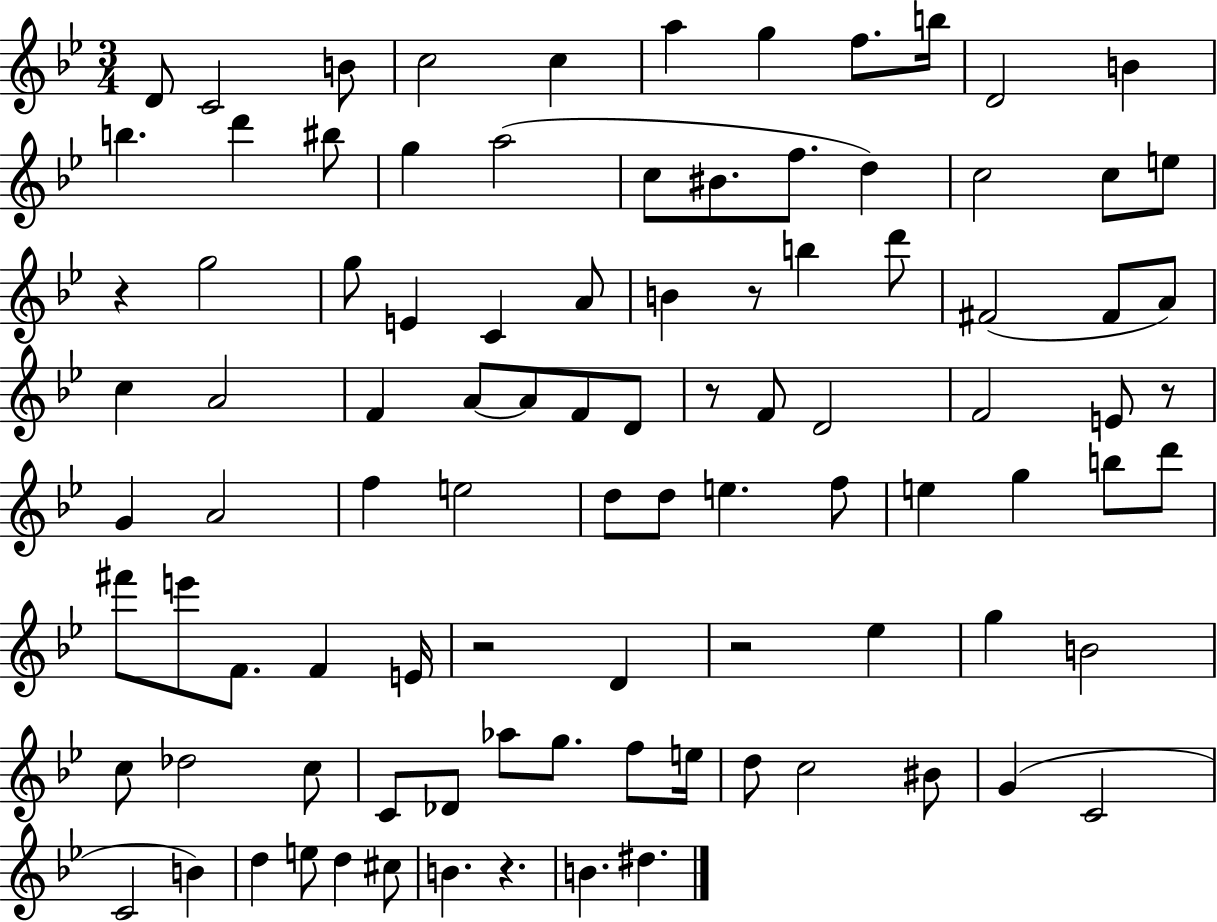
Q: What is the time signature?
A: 3/4